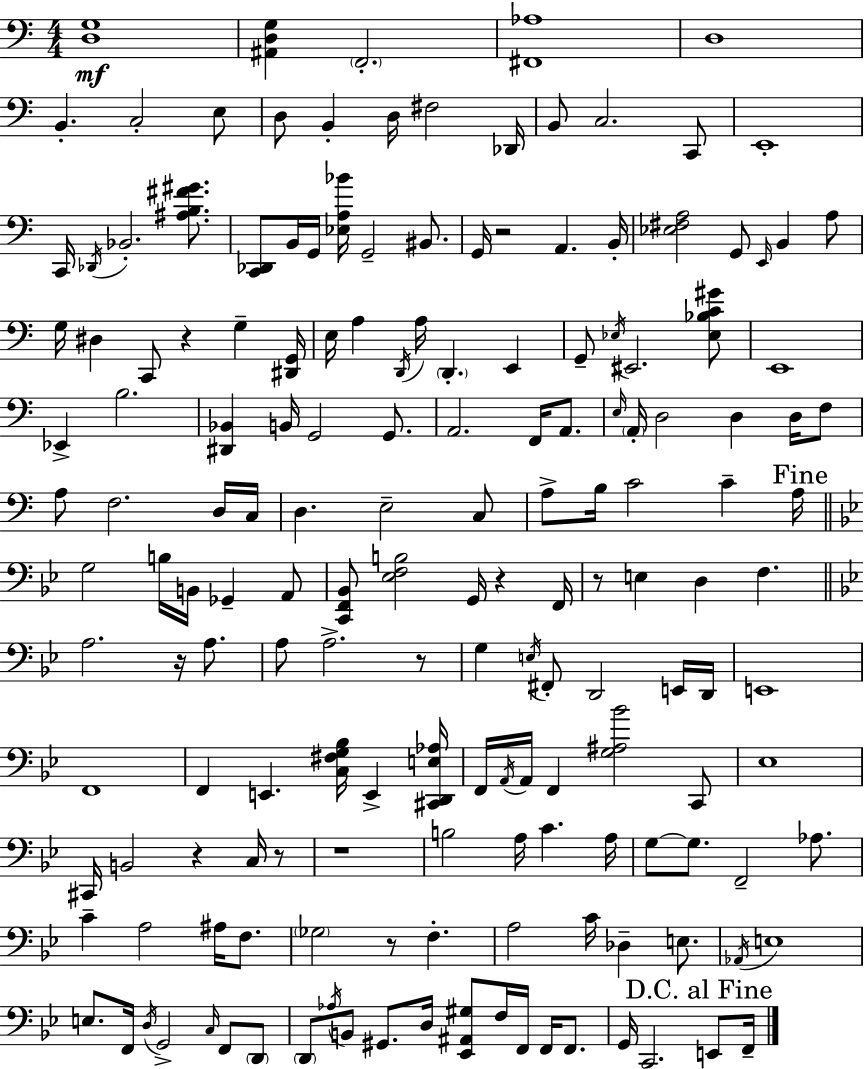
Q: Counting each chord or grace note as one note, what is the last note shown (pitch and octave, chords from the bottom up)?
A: F2